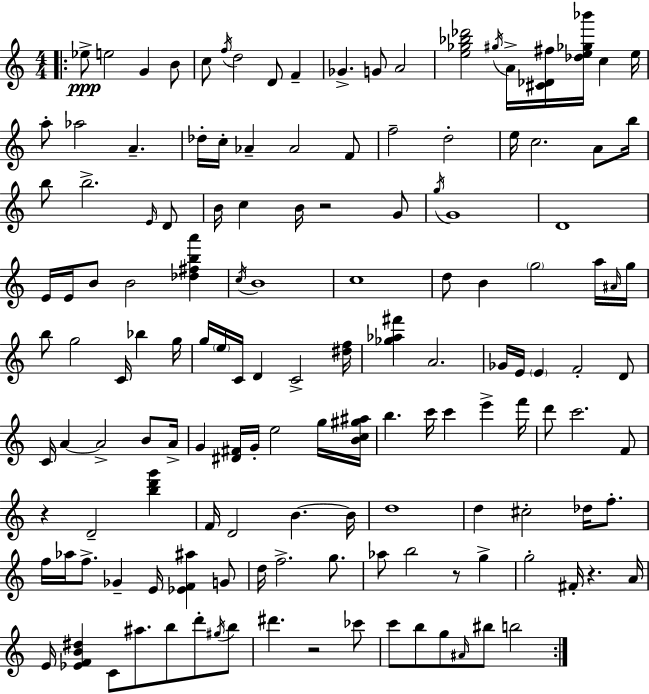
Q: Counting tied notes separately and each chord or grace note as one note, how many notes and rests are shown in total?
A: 143